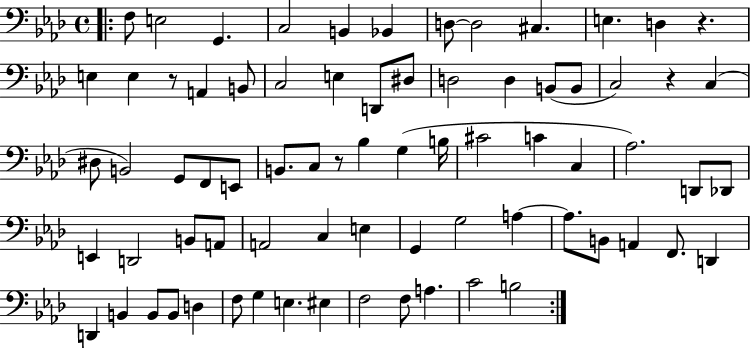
F3/e E3/h G2/q. C3/h B2/q Bb2/q D3/e D3/h C#3/q. E3/q. D3/q R/q. E3/q E3/q R/e A2/q B2/e C3/h E3/q D2/e D#3/e D3/h D3/q B2/e B2/e C3/h R/q C3/q D#3/e B2/h G2/e F2/e E2/e B2/e. C3/e R/e Bb3/q G3/q B3/s C#4/h C4/q C3/q Ab3/h. D2/e Db2/e E2/q D2/h B2/e A2/e A2/h C3/q E3/q G2/q G3/h A3/q A3/e. B2/e A2/q F2/e. D2/q D2/q B2/q B2/e B2/e D3/q F3/e G3/q E3/q. E#3/q F3/h F3/e A3/q. C4/h B3/h